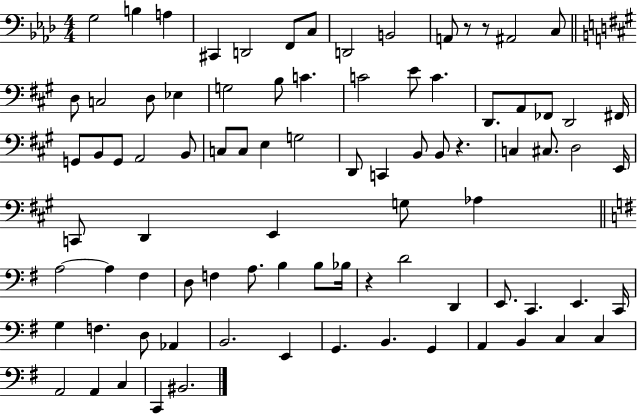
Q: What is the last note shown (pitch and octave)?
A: B#2